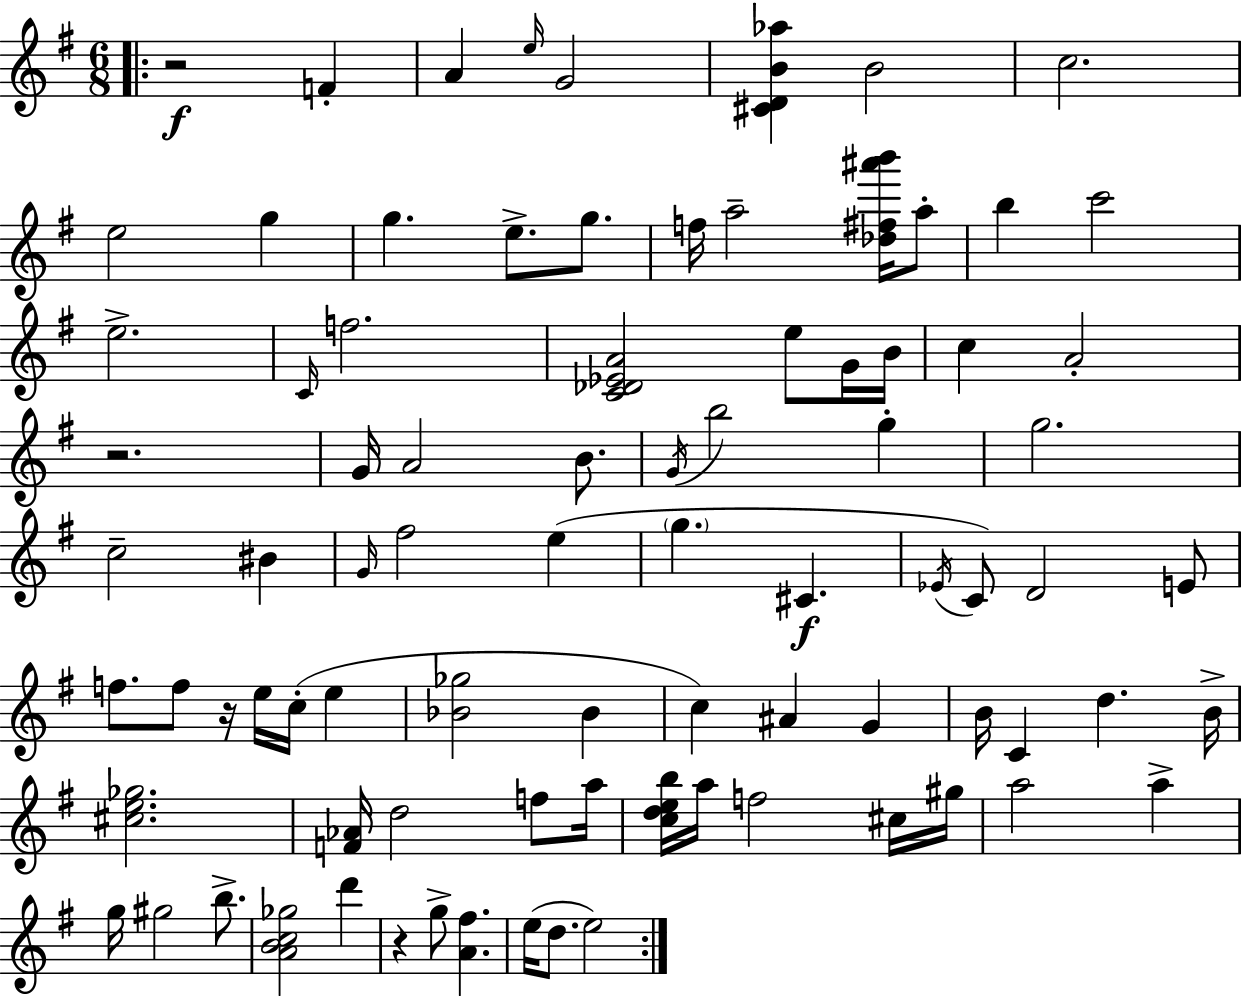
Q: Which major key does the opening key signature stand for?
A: G major